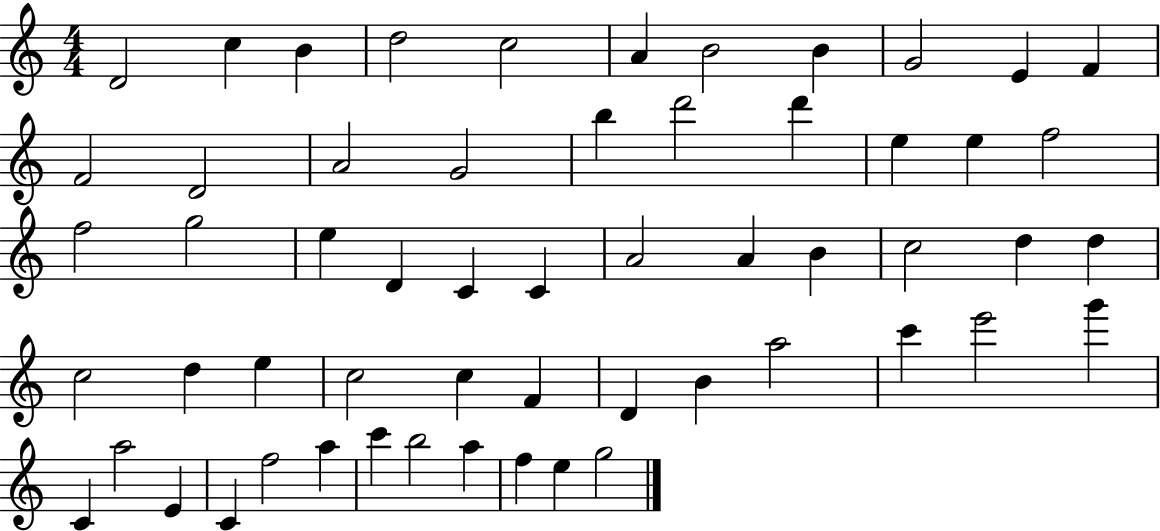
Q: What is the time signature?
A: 4/4